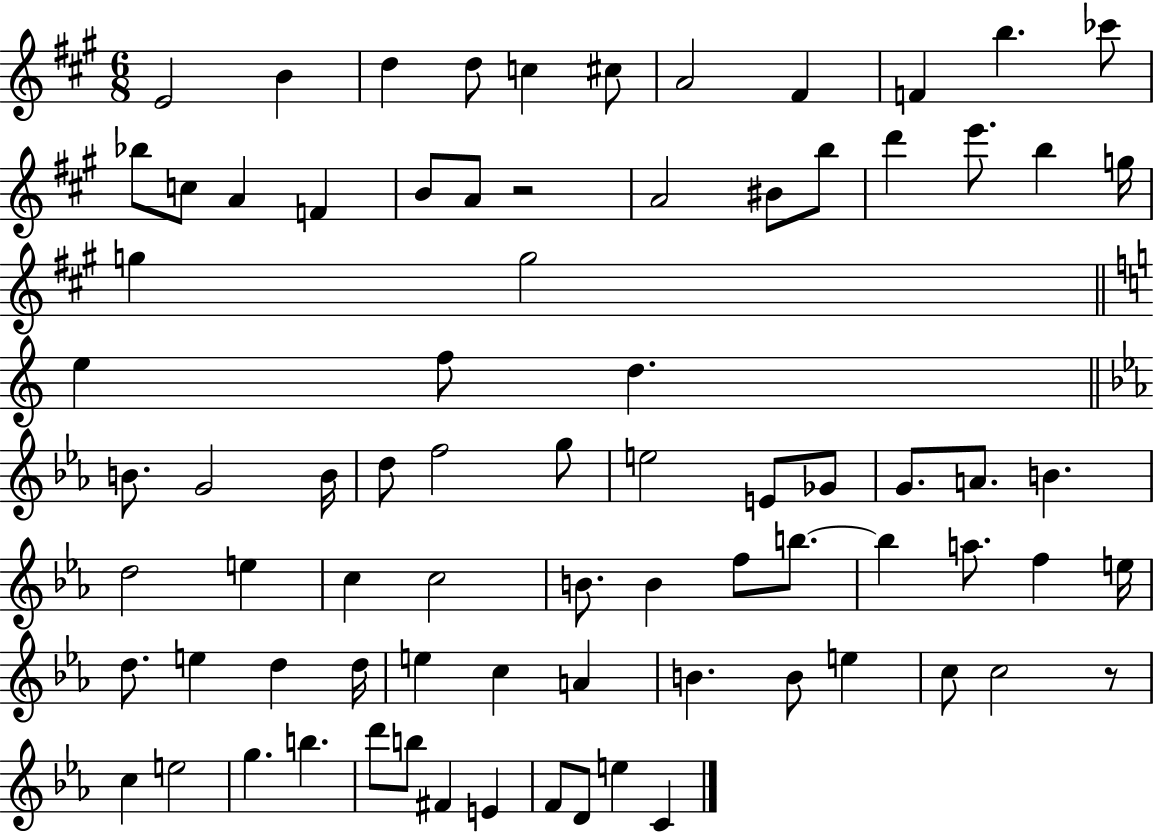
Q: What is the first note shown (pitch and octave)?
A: E4